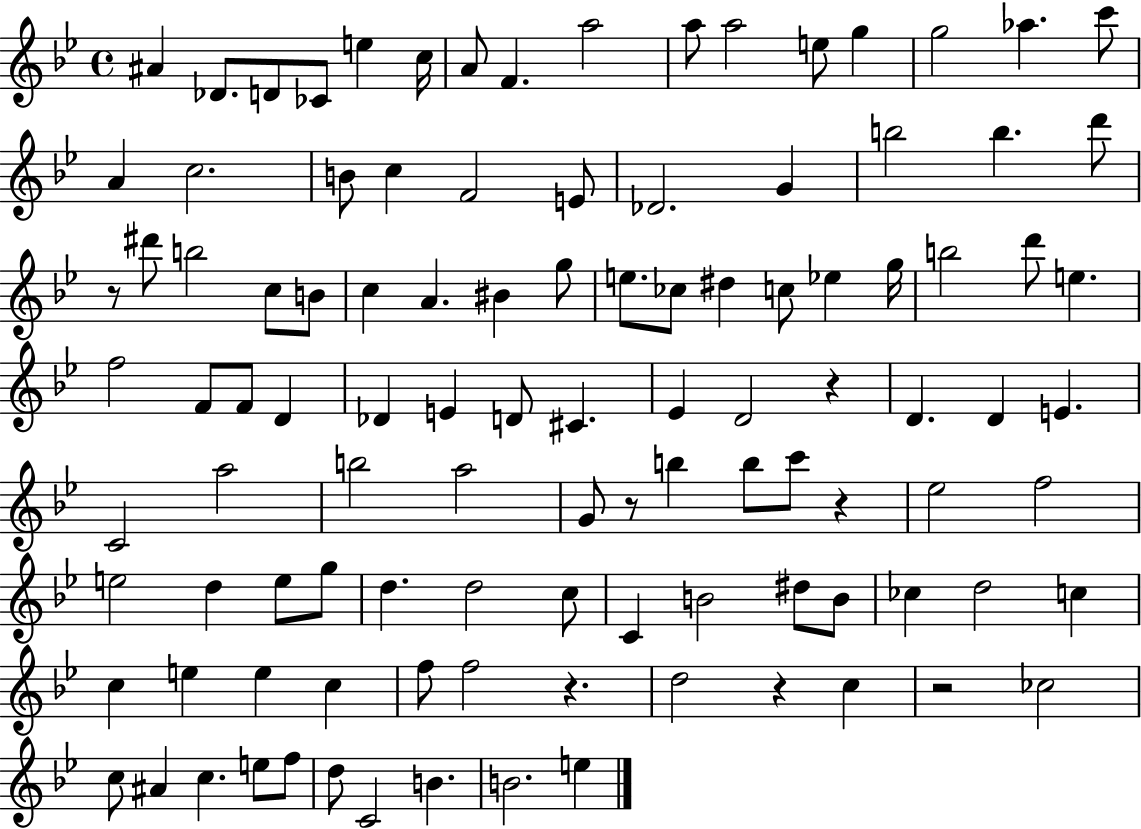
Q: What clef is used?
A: treble